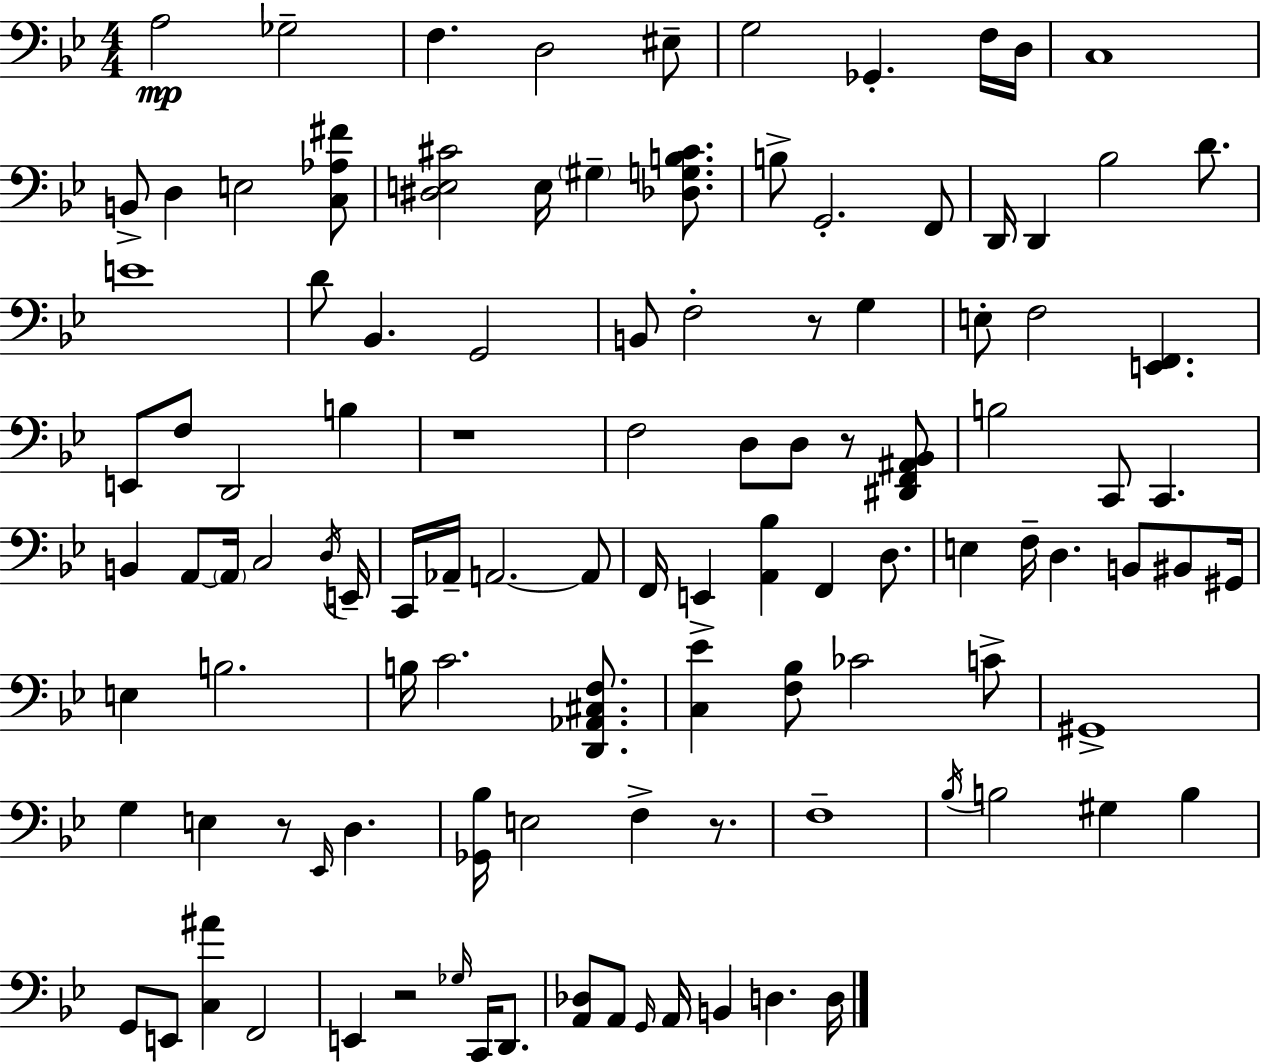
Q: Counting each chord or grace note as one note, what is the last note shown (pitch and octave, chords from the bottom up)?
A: D3